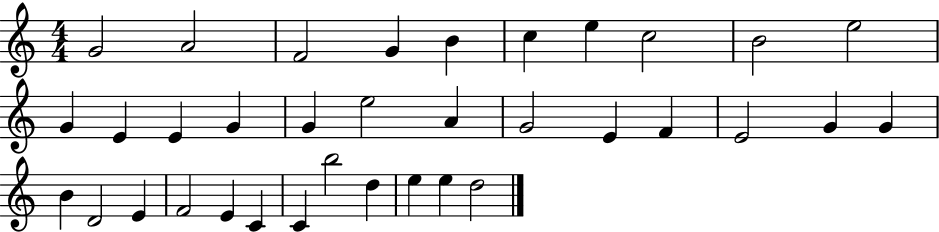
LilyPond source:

{
  \clef treble
  \numericTimeSignature
  \time 4/4
  \key c \major
  g'2 a'2 | f'2 g'4 b'4 | c''4 e''4 c''2 | b'2 e''2 | \break g'4 e'4 e'4 g'4 | g'4 e''2 a'4 | g'2 e'4 f'4 | e'2 g'4 g'4 | \break b'4 d'2 e'4 | f'2 e'4 c'4 | c'4 b''2 d''4 | e''4 e''4 d''2 | \break \bar "|."
}